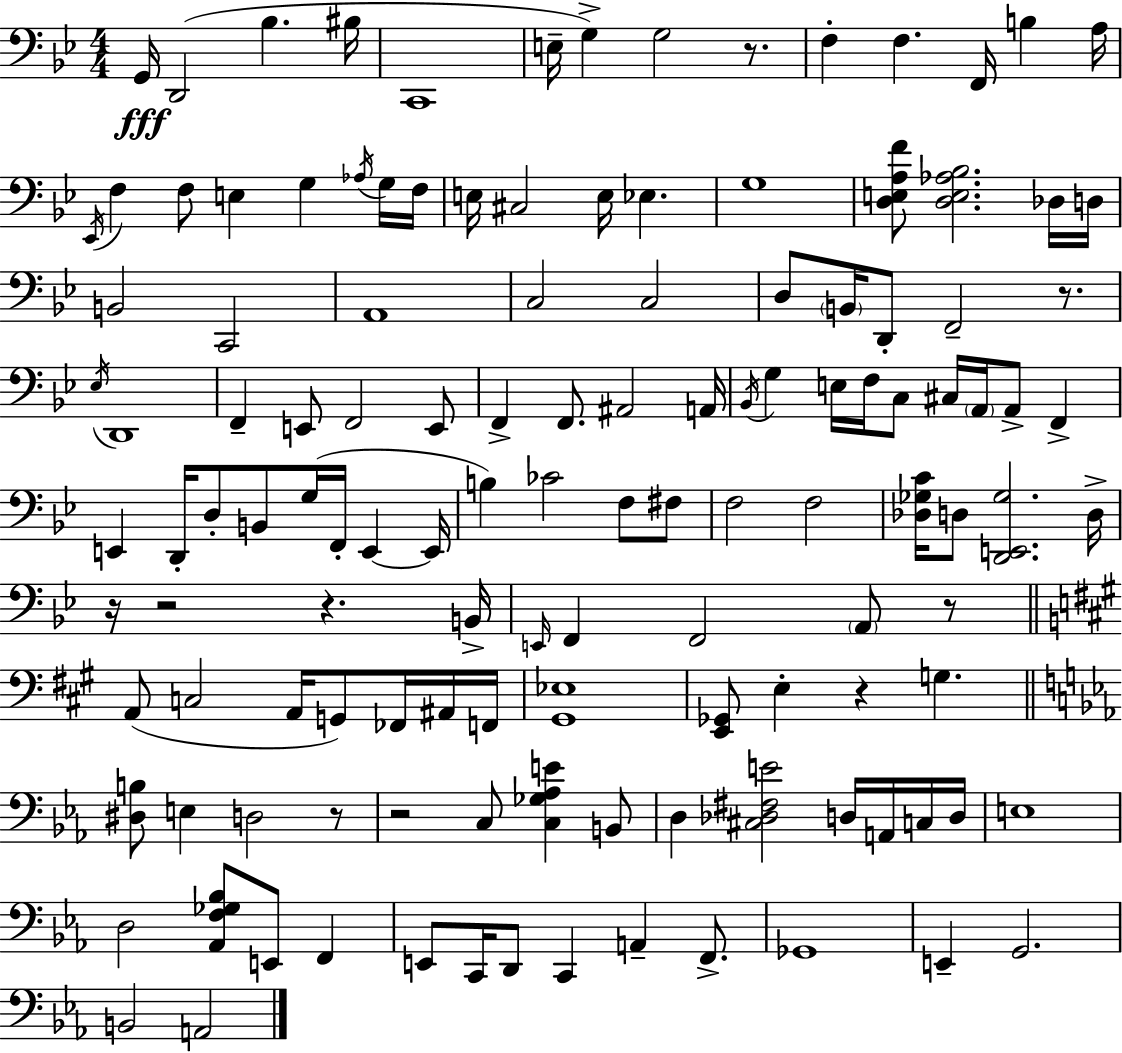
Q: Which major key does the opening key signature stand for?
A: Bb major